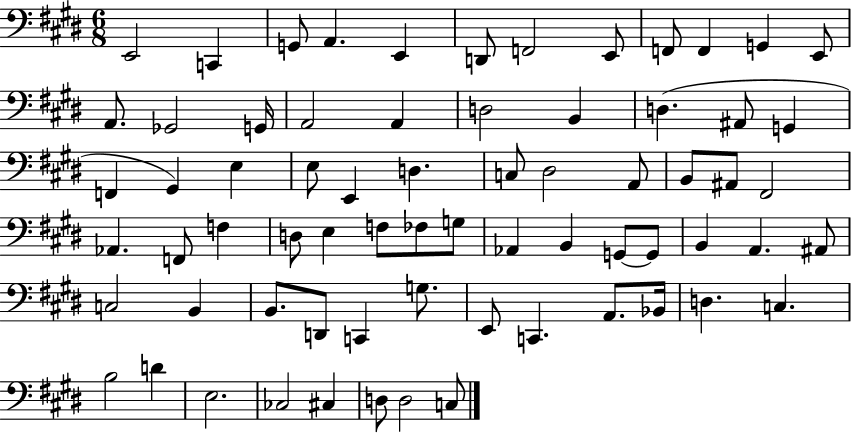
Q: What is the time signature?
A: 6/8